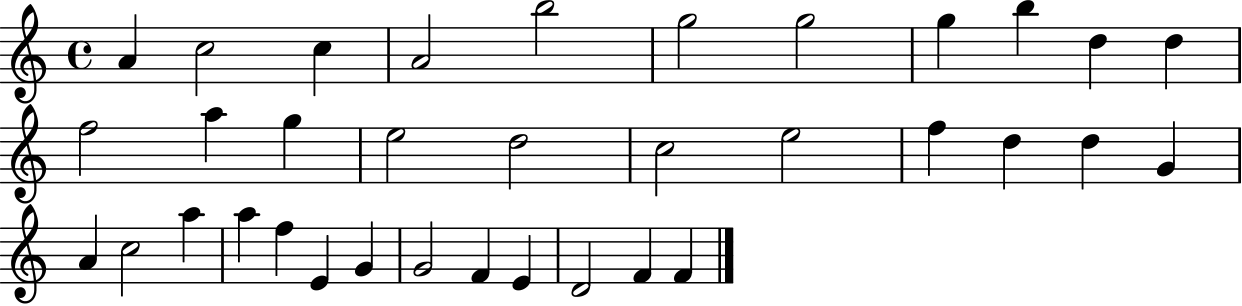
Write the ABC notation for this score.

X:1
T:
M:C
L:1/8
K:C
A2 c4 c2 | A4 b4 | g4 g4 | g2 b2 d2 d2 |
f4 a2 g2 | e4 d4 | c4 e4 | f2 d2 d2 G2 |
A2 c4 a2 | a2 f2 E2 G2 | G4 F2 E2 | D4 F2 F2 |]